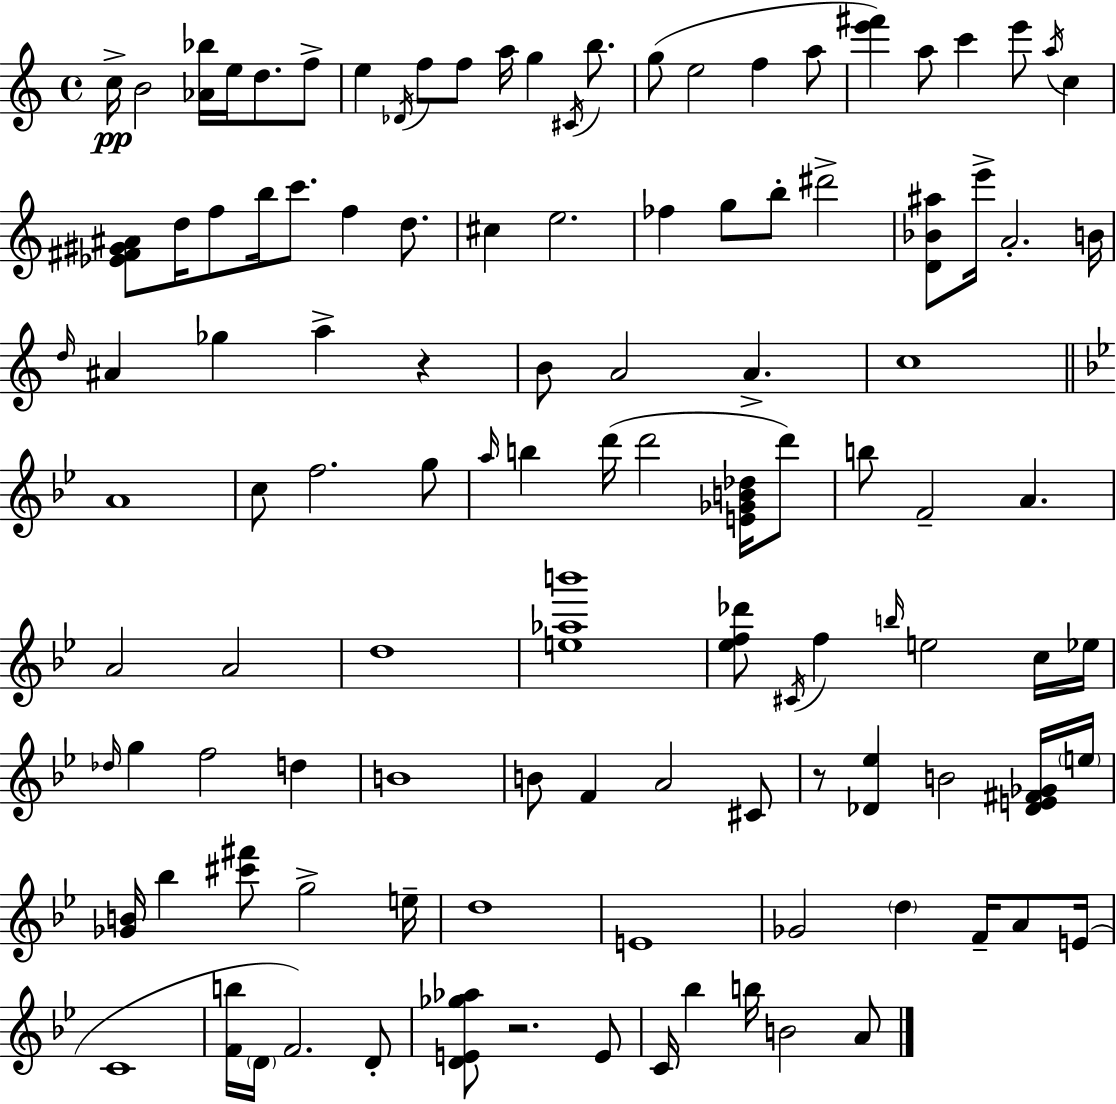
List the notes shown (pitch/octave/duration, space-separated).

C5/s B4/h [Ab4,Bb5]/s E5/s D5/e. F5/e E5/q {Db4/s} F5/e F5/e A5/s G5/q {C#4/s} B5/e. G5/e E5/h F5/q A5/e [E6,F#6]/q A5/e C6/q E6/e {A5/s} C5/q [Eb4,F#4,G#4,A#4]/e D5/s F5/e B5/s C6/e. F5/q D5/e. C#5/q E5/h. Fb5/q G5/e B5/e D#6/h [D4,Bb4,A#5]/e E6/s A4/h. B4/s {D5/s} A#4/q Gb5/q A5/q R/q B4/e A4/h A4/q. C5/w A4/w C5/e F5/h. G5/e {A5/s} B5/q D6/s D6/h [E4,Gb4,B4,Db5]/s D6/e B5/e F4/h A4/q. A4/h A4/h D5/w [E5,Ab5,B6]/w [Eb5,F5,Db6]/e {C#4/s} F5/q {B5/s} E5/h C5/s Eb5/s {Db5/s} G5/q F5/h D5/q B4/w B4/e F4/q A4/h C#4/e R/e [Db4,Eb5]/q B4/h [Db4,E4,F#4,Gb4]/s E5/s [Gb4,B4]/s Bb5/q [C#6,F#6]/e G5/h E5/s D5/w E4/w Gb4/h D5/q F4/s A4/e E4/s C4/w [F4,B5]/s D4/s F4/h. D4/e [D4,E4,Gb5,Ab5]/e R/h. E4/e C4/s Bb5/q B5/s B4/h A4/e